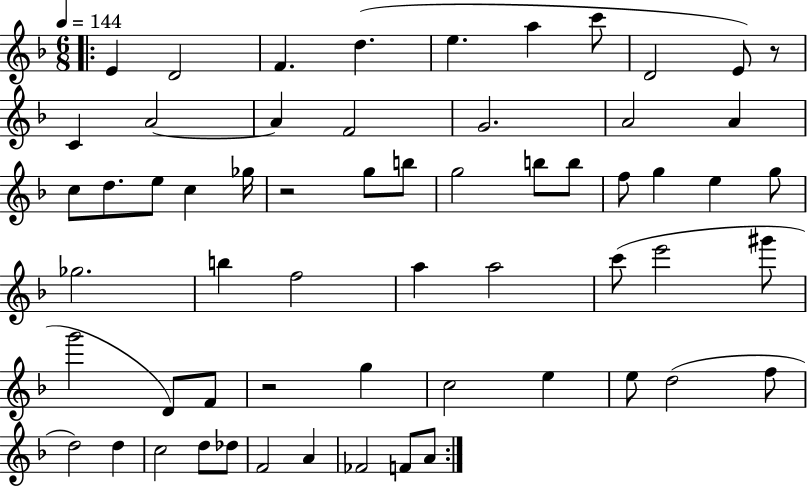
{
  \clef treble
  \numericTimeSignature
  \time 6/8
  \key f \major
  \tempo 4 = 144
  \repeat volta 2 { \bar ".|:" e'4 d'2 | f'4. d''4.( | e''4. a''4 c'''8 | d'2 e'8) r8 | \break c'4 a'2~ | a'4 f'2 | g'2. | a'2 a'4 | \break c''8 d''8. e''8 c''4 ges''16 | r2 g''8 b''8 | g''2 b''8 b''8 | f''8 g''4 e''4 g''8 | \break ges''2. | b''4 f''2 | a''4 a''2 | c'''8( e'''2 gis'''8 | \break g'''2 d'8) f'8 | r2 g''4 | c''2 e''4 | e''8 d''2( f''8 | \break d''2) d''4 | c''2 d''8 des''8 | f'2 a'4 | fes'2 f'8 a'8 | \break }
}